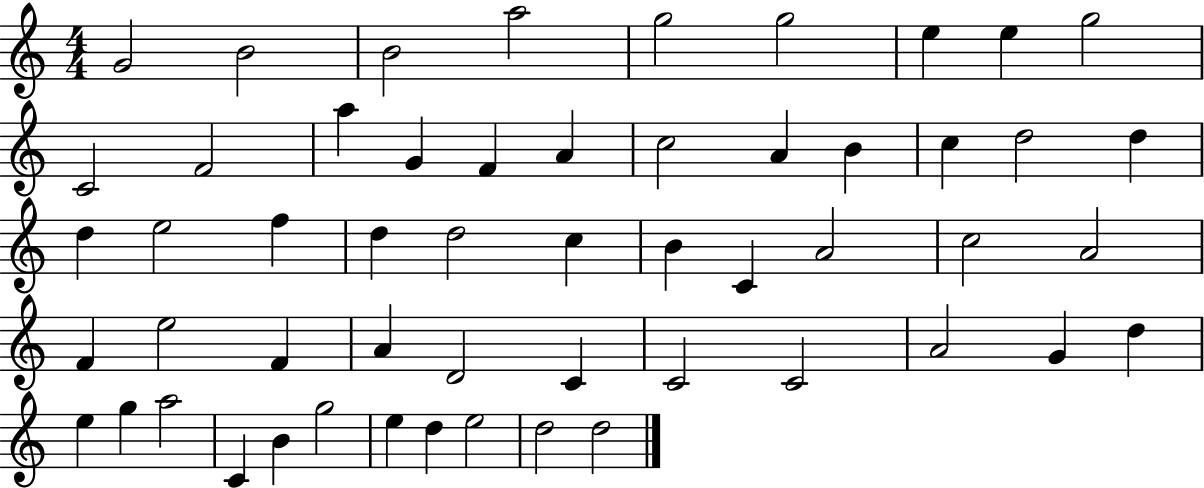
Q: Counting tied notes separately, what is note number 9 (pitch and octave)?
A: G5